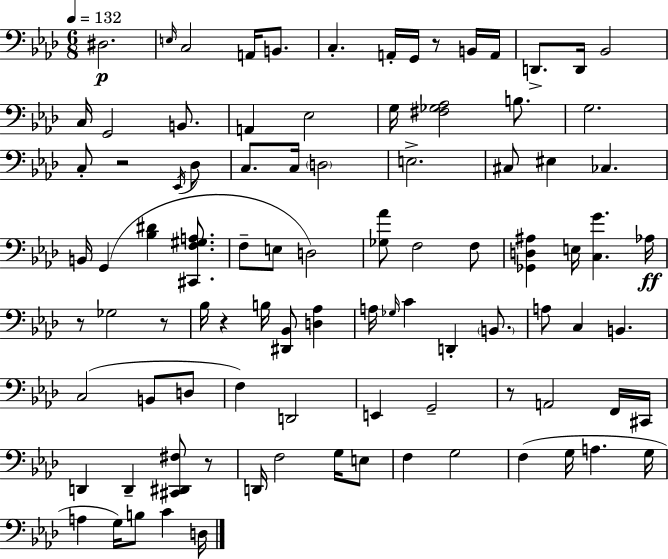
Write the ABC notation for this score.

X:1
T:
M:6/8
L:1/8
Q:1/4=132
K:Ab clef=bass
!p!^D,6 | {=E,/2} C,4 =A,,/2 =B,,3/2 | .C,3 .=A,,/2 G,,/2 z =B,,/2 =A,,/2 | !accent!=D,,3/2 =D,,/2 B,,4 |
C,/2 G,,4 =B,,3/2 | =A,,2 E,4 | G,/2 [^F,_G,A,]4 =B,3/2 | G,6 |
.C, z4 {/E,,/2} D, | C,3/2 C,/2 =D,4 | !accent!=E,6 | ^C, ^E,2 _C,3 |
=B,,/2 (G,,2 [_B,^D]2 [^C,,F,^G,=A,]3/2 | !tenuto!F, =E, =D,4) | [_G,A] F,4 F, | [_G,,=D,^A,]2 =E,/2 [C,=G]3 !ff!_A,/2 |
z _G,4 z | B,/2 z2 =B,/2 [^D,,_B,,] [=D,A,]2 | =A,/2 {_G,/2} C2 .=D,,2 =B,,3/2 | =A, C,2 =B,,3 |
(C,4 =B,, =D, | F,2) =D,,4 | =E,,2 !tenuto!G,,4 | z =A,,4 F,,/2 ^C,,/2 |
=D,,2 !tenuto!=D,,2 [^C,,^D,,^F,] z | =D,,/2 F,4 G,/2 =E, | F,2 G,4 | (F,2 G,/2 =A,3 G,/2 |
=A,2 G,/2) =B, C2 =D,/2 |]